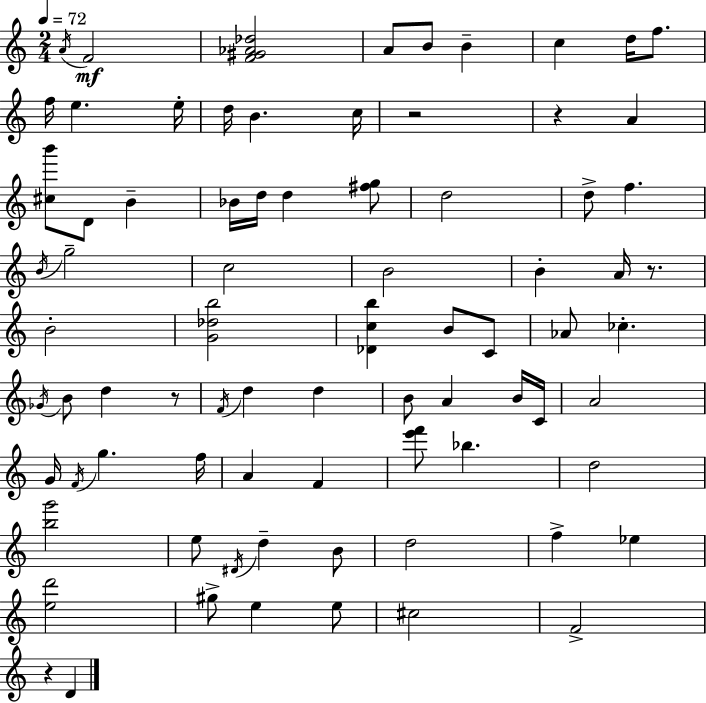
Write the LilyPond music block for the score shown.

{
  \clef treble
  \numericTimeSignature
  \time 2/4
  \key a \minor
  \tempo 4 = 72
  \acciaccatura { a'16 }\mf f'2 | <f' gis' aes' des''>2 | a'8 b'8 b'4-- | c''4 d''16 f''8. | \break f''16 e''4. e''16-. | d''16 b'4. c''16 | r2 | r4 a'4 | \break <cis'' b'''>8 d'8 b'4-- | bes'16 d''16 d''4 <fis'' g''>8 | d''2 | d''8-> f''4. | \break \acciaccatura { b'16 } g''2-- | c''2 | b'2 | b'4-. a'16 r8. | \break b'2-. | <g' des'' b''>2 | <des' c'' b''>4 b'8 c'8 | aes'8 ces''4.-. | \break \acciaccatura { ges'16 } b'8 d''4 r8 | \acciaccatura { f'16 } d''4 d''4 | b'8 a'4 b'16 c'16 | a'2 | \break g'16 \acciaccatura { f'16 } g''4. f''16 | a'4 f'4 | <e''' f'''>8 bes''4. | d''2 | \break <b'' g'''>2 | e''8 \acciaccatura { dis'16 } d''4-- b'8 | d''2 | f''4-> ees''4 | \break <e'' d'''>2 | gis''8-> e''4 e''8 | cis''2 | f'2-> | \break r4 d'4 | \bar "|."
}